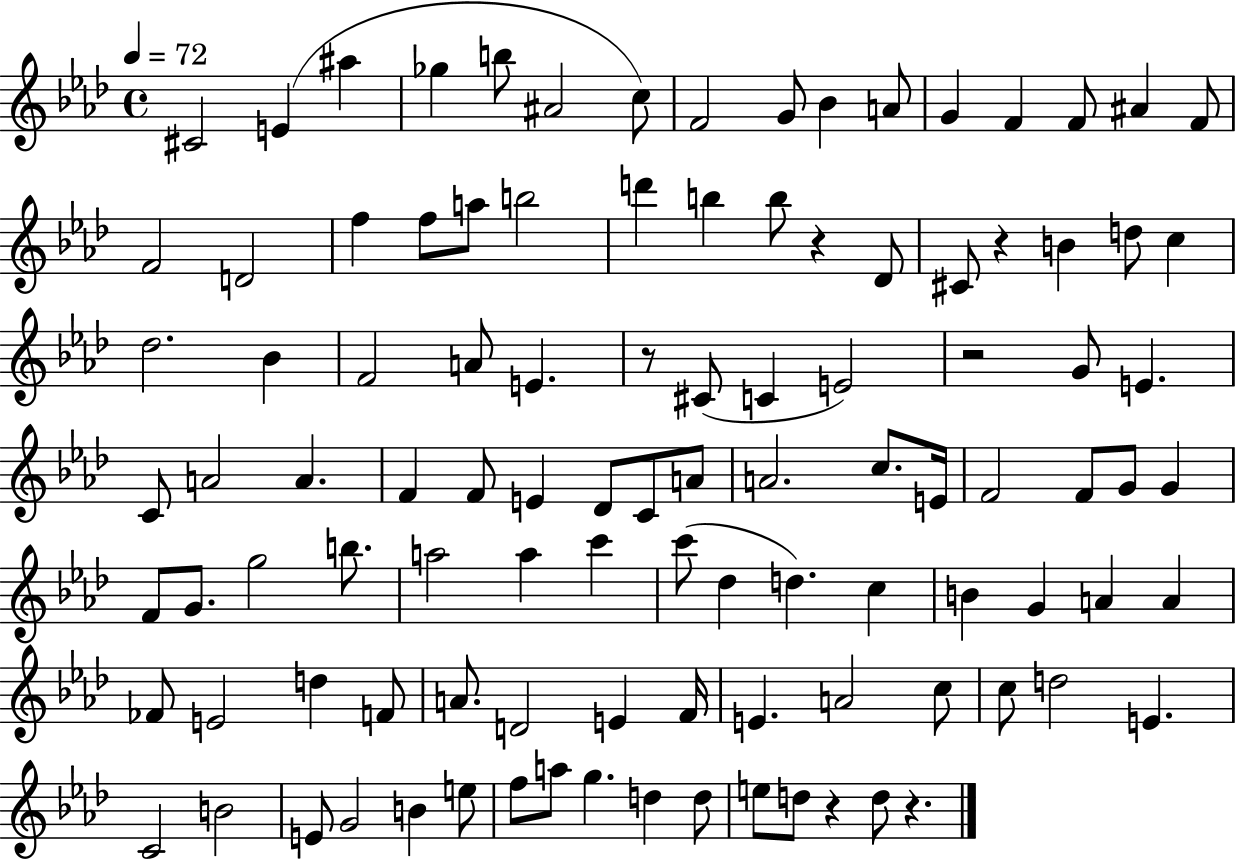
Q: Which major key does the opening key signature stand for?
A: Ab major